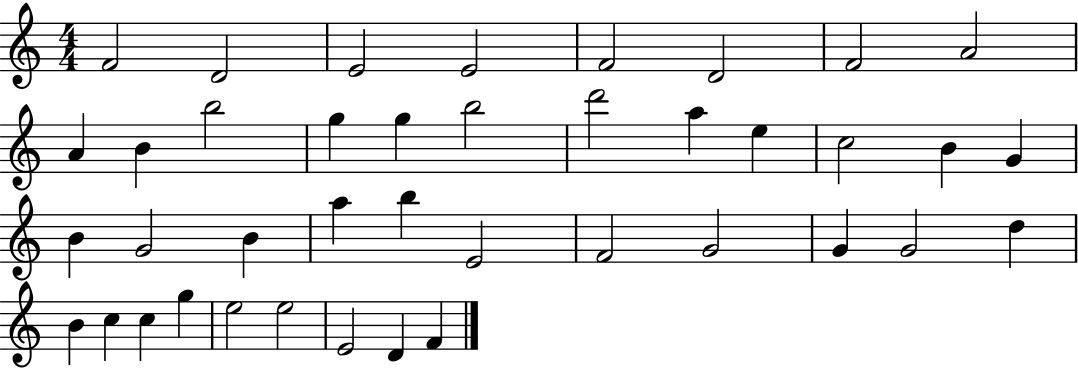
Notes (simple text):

F4/h D4/h E4/h E4/h F4/h D4/h F4/h A4/h A4/q B4/q B5/h G5/q G5/q B5/h D6/h A5/q E5/q C5/h B4/q G4/q B4/q G4/h B4/q A5/q B5/q E4/h F4/h G4/h G4/q G4/h D5/q B4/q C5/q C5/q G5/q E5/h E5/h E4/h D4/q F4/q